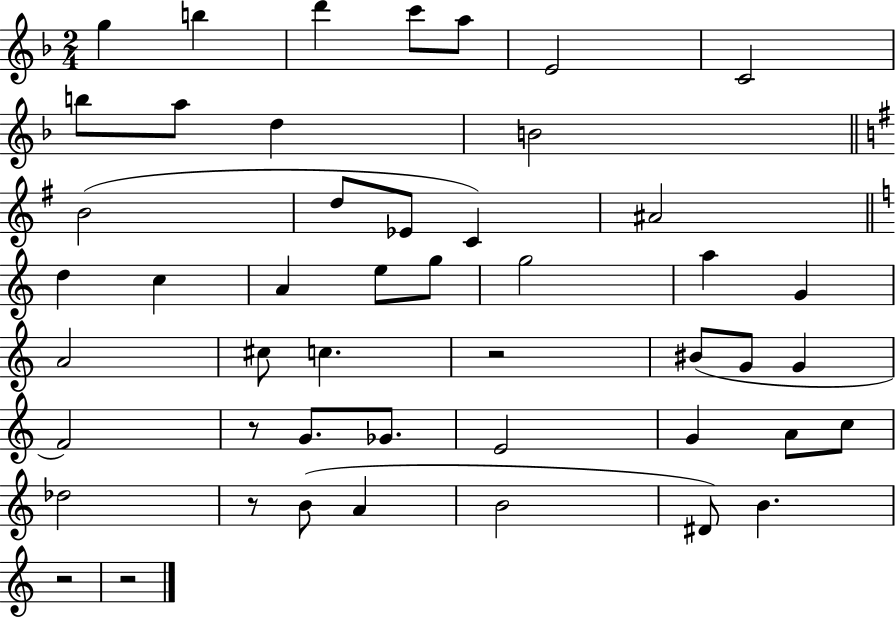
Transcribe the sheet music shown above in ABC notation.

X:1
T:
M:2/4
L:1/8
K:F
g2 =b2 | d'2 c' a | E4 | C4 |
=b a d2 | =B4 ||
K:G
(B4 | d _E C2) | ^A4 ||
K:C
d2 c2 | A2 e g | g4 | a2 G2 |
A4 | ^c =c3 | z4 | (^B G G2 |
F4) | z G3/2 _G3/2 | E4 | G2 A c |
_d4 | z (B A2 | B4 | ^D) B3 |
z4 | z4 |]